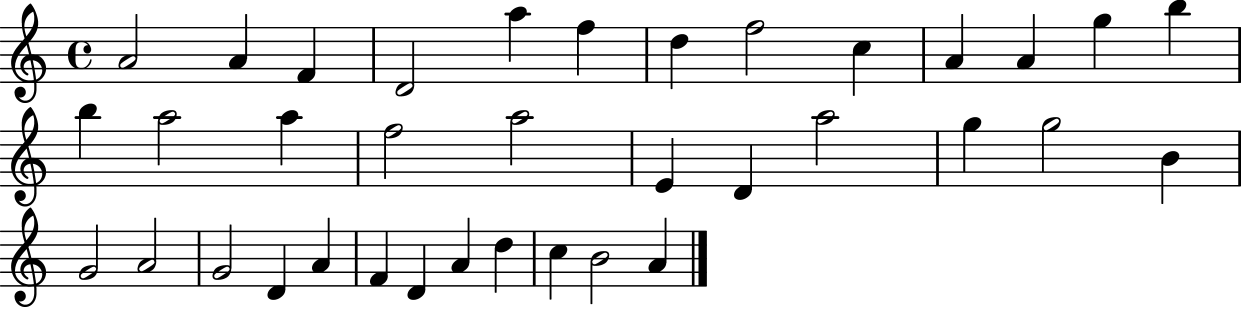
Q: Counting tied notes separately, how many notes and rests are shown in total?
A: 36